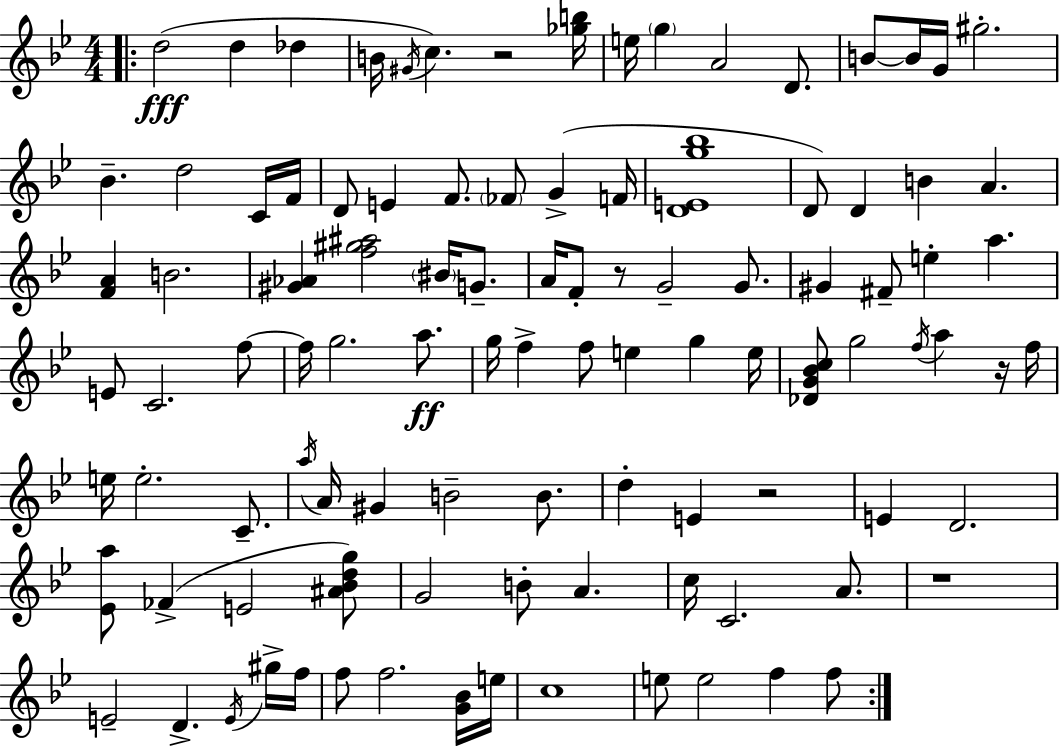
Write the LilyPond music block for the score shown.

{
  \clef treble
  \numericTimeSignature
  \time 4/4
  \key bes \major
  \repeat volta 2 { \bar ".|:" d''2(\fff d''4 des''4 | b'16 \acciaccatura { gis'16 }) c''4. r2 <ges'' b''>16 | e''16 \parenthesize g''4 a'2 d'8. | b'8~ b'16 g'16 gis''2.-. | \break bes'4.-- d''2 c'16 f'16 | d'8 e'4 f'8. \parenthesize fes'8 g'4->( f'16 | <d' e' g'' bes''>1 | d'8) d'4 b'4 a'4. | \break <f' a'>4 b'2. | <gis' aes'>4 <f'' gis'' ais''>2 \parenthesize bis'16 g'8.-- | a'16 f'8-. r8 g'2-- g'8. | gis'4 fis'8-- e''4-. a''4. | \break e'8 c'2. f''8~ | f''16 g''2. a''8.\ff | g''16 f''4-> f''8 e''4 g''4 e''16 | <des' g' bes' c''>8 g''2 \acciaccatura { f''16 } a''4 r16 f''16 | \break e''16 e''2.-. c'8.-- | \acciaccatura { a''16 } a'16 gis'4 b'2-- b'8. | d''4-. e'4 r2 | e'4 d'2. | \break <ees' a''>8 fes'4->( e'2 <ais' bes' d'' g''>8) | g'2 b'8-. a'4. | c''16 c'2. a'8. | r1 | \break e'2-- d'4.-> \acciaccatura { e'16 } gis''16-> f''16 | f''8 f''2. <g' bes'>16 e''16 | c''1 | e''8 e''2 f''4 f''8 | \break }
}